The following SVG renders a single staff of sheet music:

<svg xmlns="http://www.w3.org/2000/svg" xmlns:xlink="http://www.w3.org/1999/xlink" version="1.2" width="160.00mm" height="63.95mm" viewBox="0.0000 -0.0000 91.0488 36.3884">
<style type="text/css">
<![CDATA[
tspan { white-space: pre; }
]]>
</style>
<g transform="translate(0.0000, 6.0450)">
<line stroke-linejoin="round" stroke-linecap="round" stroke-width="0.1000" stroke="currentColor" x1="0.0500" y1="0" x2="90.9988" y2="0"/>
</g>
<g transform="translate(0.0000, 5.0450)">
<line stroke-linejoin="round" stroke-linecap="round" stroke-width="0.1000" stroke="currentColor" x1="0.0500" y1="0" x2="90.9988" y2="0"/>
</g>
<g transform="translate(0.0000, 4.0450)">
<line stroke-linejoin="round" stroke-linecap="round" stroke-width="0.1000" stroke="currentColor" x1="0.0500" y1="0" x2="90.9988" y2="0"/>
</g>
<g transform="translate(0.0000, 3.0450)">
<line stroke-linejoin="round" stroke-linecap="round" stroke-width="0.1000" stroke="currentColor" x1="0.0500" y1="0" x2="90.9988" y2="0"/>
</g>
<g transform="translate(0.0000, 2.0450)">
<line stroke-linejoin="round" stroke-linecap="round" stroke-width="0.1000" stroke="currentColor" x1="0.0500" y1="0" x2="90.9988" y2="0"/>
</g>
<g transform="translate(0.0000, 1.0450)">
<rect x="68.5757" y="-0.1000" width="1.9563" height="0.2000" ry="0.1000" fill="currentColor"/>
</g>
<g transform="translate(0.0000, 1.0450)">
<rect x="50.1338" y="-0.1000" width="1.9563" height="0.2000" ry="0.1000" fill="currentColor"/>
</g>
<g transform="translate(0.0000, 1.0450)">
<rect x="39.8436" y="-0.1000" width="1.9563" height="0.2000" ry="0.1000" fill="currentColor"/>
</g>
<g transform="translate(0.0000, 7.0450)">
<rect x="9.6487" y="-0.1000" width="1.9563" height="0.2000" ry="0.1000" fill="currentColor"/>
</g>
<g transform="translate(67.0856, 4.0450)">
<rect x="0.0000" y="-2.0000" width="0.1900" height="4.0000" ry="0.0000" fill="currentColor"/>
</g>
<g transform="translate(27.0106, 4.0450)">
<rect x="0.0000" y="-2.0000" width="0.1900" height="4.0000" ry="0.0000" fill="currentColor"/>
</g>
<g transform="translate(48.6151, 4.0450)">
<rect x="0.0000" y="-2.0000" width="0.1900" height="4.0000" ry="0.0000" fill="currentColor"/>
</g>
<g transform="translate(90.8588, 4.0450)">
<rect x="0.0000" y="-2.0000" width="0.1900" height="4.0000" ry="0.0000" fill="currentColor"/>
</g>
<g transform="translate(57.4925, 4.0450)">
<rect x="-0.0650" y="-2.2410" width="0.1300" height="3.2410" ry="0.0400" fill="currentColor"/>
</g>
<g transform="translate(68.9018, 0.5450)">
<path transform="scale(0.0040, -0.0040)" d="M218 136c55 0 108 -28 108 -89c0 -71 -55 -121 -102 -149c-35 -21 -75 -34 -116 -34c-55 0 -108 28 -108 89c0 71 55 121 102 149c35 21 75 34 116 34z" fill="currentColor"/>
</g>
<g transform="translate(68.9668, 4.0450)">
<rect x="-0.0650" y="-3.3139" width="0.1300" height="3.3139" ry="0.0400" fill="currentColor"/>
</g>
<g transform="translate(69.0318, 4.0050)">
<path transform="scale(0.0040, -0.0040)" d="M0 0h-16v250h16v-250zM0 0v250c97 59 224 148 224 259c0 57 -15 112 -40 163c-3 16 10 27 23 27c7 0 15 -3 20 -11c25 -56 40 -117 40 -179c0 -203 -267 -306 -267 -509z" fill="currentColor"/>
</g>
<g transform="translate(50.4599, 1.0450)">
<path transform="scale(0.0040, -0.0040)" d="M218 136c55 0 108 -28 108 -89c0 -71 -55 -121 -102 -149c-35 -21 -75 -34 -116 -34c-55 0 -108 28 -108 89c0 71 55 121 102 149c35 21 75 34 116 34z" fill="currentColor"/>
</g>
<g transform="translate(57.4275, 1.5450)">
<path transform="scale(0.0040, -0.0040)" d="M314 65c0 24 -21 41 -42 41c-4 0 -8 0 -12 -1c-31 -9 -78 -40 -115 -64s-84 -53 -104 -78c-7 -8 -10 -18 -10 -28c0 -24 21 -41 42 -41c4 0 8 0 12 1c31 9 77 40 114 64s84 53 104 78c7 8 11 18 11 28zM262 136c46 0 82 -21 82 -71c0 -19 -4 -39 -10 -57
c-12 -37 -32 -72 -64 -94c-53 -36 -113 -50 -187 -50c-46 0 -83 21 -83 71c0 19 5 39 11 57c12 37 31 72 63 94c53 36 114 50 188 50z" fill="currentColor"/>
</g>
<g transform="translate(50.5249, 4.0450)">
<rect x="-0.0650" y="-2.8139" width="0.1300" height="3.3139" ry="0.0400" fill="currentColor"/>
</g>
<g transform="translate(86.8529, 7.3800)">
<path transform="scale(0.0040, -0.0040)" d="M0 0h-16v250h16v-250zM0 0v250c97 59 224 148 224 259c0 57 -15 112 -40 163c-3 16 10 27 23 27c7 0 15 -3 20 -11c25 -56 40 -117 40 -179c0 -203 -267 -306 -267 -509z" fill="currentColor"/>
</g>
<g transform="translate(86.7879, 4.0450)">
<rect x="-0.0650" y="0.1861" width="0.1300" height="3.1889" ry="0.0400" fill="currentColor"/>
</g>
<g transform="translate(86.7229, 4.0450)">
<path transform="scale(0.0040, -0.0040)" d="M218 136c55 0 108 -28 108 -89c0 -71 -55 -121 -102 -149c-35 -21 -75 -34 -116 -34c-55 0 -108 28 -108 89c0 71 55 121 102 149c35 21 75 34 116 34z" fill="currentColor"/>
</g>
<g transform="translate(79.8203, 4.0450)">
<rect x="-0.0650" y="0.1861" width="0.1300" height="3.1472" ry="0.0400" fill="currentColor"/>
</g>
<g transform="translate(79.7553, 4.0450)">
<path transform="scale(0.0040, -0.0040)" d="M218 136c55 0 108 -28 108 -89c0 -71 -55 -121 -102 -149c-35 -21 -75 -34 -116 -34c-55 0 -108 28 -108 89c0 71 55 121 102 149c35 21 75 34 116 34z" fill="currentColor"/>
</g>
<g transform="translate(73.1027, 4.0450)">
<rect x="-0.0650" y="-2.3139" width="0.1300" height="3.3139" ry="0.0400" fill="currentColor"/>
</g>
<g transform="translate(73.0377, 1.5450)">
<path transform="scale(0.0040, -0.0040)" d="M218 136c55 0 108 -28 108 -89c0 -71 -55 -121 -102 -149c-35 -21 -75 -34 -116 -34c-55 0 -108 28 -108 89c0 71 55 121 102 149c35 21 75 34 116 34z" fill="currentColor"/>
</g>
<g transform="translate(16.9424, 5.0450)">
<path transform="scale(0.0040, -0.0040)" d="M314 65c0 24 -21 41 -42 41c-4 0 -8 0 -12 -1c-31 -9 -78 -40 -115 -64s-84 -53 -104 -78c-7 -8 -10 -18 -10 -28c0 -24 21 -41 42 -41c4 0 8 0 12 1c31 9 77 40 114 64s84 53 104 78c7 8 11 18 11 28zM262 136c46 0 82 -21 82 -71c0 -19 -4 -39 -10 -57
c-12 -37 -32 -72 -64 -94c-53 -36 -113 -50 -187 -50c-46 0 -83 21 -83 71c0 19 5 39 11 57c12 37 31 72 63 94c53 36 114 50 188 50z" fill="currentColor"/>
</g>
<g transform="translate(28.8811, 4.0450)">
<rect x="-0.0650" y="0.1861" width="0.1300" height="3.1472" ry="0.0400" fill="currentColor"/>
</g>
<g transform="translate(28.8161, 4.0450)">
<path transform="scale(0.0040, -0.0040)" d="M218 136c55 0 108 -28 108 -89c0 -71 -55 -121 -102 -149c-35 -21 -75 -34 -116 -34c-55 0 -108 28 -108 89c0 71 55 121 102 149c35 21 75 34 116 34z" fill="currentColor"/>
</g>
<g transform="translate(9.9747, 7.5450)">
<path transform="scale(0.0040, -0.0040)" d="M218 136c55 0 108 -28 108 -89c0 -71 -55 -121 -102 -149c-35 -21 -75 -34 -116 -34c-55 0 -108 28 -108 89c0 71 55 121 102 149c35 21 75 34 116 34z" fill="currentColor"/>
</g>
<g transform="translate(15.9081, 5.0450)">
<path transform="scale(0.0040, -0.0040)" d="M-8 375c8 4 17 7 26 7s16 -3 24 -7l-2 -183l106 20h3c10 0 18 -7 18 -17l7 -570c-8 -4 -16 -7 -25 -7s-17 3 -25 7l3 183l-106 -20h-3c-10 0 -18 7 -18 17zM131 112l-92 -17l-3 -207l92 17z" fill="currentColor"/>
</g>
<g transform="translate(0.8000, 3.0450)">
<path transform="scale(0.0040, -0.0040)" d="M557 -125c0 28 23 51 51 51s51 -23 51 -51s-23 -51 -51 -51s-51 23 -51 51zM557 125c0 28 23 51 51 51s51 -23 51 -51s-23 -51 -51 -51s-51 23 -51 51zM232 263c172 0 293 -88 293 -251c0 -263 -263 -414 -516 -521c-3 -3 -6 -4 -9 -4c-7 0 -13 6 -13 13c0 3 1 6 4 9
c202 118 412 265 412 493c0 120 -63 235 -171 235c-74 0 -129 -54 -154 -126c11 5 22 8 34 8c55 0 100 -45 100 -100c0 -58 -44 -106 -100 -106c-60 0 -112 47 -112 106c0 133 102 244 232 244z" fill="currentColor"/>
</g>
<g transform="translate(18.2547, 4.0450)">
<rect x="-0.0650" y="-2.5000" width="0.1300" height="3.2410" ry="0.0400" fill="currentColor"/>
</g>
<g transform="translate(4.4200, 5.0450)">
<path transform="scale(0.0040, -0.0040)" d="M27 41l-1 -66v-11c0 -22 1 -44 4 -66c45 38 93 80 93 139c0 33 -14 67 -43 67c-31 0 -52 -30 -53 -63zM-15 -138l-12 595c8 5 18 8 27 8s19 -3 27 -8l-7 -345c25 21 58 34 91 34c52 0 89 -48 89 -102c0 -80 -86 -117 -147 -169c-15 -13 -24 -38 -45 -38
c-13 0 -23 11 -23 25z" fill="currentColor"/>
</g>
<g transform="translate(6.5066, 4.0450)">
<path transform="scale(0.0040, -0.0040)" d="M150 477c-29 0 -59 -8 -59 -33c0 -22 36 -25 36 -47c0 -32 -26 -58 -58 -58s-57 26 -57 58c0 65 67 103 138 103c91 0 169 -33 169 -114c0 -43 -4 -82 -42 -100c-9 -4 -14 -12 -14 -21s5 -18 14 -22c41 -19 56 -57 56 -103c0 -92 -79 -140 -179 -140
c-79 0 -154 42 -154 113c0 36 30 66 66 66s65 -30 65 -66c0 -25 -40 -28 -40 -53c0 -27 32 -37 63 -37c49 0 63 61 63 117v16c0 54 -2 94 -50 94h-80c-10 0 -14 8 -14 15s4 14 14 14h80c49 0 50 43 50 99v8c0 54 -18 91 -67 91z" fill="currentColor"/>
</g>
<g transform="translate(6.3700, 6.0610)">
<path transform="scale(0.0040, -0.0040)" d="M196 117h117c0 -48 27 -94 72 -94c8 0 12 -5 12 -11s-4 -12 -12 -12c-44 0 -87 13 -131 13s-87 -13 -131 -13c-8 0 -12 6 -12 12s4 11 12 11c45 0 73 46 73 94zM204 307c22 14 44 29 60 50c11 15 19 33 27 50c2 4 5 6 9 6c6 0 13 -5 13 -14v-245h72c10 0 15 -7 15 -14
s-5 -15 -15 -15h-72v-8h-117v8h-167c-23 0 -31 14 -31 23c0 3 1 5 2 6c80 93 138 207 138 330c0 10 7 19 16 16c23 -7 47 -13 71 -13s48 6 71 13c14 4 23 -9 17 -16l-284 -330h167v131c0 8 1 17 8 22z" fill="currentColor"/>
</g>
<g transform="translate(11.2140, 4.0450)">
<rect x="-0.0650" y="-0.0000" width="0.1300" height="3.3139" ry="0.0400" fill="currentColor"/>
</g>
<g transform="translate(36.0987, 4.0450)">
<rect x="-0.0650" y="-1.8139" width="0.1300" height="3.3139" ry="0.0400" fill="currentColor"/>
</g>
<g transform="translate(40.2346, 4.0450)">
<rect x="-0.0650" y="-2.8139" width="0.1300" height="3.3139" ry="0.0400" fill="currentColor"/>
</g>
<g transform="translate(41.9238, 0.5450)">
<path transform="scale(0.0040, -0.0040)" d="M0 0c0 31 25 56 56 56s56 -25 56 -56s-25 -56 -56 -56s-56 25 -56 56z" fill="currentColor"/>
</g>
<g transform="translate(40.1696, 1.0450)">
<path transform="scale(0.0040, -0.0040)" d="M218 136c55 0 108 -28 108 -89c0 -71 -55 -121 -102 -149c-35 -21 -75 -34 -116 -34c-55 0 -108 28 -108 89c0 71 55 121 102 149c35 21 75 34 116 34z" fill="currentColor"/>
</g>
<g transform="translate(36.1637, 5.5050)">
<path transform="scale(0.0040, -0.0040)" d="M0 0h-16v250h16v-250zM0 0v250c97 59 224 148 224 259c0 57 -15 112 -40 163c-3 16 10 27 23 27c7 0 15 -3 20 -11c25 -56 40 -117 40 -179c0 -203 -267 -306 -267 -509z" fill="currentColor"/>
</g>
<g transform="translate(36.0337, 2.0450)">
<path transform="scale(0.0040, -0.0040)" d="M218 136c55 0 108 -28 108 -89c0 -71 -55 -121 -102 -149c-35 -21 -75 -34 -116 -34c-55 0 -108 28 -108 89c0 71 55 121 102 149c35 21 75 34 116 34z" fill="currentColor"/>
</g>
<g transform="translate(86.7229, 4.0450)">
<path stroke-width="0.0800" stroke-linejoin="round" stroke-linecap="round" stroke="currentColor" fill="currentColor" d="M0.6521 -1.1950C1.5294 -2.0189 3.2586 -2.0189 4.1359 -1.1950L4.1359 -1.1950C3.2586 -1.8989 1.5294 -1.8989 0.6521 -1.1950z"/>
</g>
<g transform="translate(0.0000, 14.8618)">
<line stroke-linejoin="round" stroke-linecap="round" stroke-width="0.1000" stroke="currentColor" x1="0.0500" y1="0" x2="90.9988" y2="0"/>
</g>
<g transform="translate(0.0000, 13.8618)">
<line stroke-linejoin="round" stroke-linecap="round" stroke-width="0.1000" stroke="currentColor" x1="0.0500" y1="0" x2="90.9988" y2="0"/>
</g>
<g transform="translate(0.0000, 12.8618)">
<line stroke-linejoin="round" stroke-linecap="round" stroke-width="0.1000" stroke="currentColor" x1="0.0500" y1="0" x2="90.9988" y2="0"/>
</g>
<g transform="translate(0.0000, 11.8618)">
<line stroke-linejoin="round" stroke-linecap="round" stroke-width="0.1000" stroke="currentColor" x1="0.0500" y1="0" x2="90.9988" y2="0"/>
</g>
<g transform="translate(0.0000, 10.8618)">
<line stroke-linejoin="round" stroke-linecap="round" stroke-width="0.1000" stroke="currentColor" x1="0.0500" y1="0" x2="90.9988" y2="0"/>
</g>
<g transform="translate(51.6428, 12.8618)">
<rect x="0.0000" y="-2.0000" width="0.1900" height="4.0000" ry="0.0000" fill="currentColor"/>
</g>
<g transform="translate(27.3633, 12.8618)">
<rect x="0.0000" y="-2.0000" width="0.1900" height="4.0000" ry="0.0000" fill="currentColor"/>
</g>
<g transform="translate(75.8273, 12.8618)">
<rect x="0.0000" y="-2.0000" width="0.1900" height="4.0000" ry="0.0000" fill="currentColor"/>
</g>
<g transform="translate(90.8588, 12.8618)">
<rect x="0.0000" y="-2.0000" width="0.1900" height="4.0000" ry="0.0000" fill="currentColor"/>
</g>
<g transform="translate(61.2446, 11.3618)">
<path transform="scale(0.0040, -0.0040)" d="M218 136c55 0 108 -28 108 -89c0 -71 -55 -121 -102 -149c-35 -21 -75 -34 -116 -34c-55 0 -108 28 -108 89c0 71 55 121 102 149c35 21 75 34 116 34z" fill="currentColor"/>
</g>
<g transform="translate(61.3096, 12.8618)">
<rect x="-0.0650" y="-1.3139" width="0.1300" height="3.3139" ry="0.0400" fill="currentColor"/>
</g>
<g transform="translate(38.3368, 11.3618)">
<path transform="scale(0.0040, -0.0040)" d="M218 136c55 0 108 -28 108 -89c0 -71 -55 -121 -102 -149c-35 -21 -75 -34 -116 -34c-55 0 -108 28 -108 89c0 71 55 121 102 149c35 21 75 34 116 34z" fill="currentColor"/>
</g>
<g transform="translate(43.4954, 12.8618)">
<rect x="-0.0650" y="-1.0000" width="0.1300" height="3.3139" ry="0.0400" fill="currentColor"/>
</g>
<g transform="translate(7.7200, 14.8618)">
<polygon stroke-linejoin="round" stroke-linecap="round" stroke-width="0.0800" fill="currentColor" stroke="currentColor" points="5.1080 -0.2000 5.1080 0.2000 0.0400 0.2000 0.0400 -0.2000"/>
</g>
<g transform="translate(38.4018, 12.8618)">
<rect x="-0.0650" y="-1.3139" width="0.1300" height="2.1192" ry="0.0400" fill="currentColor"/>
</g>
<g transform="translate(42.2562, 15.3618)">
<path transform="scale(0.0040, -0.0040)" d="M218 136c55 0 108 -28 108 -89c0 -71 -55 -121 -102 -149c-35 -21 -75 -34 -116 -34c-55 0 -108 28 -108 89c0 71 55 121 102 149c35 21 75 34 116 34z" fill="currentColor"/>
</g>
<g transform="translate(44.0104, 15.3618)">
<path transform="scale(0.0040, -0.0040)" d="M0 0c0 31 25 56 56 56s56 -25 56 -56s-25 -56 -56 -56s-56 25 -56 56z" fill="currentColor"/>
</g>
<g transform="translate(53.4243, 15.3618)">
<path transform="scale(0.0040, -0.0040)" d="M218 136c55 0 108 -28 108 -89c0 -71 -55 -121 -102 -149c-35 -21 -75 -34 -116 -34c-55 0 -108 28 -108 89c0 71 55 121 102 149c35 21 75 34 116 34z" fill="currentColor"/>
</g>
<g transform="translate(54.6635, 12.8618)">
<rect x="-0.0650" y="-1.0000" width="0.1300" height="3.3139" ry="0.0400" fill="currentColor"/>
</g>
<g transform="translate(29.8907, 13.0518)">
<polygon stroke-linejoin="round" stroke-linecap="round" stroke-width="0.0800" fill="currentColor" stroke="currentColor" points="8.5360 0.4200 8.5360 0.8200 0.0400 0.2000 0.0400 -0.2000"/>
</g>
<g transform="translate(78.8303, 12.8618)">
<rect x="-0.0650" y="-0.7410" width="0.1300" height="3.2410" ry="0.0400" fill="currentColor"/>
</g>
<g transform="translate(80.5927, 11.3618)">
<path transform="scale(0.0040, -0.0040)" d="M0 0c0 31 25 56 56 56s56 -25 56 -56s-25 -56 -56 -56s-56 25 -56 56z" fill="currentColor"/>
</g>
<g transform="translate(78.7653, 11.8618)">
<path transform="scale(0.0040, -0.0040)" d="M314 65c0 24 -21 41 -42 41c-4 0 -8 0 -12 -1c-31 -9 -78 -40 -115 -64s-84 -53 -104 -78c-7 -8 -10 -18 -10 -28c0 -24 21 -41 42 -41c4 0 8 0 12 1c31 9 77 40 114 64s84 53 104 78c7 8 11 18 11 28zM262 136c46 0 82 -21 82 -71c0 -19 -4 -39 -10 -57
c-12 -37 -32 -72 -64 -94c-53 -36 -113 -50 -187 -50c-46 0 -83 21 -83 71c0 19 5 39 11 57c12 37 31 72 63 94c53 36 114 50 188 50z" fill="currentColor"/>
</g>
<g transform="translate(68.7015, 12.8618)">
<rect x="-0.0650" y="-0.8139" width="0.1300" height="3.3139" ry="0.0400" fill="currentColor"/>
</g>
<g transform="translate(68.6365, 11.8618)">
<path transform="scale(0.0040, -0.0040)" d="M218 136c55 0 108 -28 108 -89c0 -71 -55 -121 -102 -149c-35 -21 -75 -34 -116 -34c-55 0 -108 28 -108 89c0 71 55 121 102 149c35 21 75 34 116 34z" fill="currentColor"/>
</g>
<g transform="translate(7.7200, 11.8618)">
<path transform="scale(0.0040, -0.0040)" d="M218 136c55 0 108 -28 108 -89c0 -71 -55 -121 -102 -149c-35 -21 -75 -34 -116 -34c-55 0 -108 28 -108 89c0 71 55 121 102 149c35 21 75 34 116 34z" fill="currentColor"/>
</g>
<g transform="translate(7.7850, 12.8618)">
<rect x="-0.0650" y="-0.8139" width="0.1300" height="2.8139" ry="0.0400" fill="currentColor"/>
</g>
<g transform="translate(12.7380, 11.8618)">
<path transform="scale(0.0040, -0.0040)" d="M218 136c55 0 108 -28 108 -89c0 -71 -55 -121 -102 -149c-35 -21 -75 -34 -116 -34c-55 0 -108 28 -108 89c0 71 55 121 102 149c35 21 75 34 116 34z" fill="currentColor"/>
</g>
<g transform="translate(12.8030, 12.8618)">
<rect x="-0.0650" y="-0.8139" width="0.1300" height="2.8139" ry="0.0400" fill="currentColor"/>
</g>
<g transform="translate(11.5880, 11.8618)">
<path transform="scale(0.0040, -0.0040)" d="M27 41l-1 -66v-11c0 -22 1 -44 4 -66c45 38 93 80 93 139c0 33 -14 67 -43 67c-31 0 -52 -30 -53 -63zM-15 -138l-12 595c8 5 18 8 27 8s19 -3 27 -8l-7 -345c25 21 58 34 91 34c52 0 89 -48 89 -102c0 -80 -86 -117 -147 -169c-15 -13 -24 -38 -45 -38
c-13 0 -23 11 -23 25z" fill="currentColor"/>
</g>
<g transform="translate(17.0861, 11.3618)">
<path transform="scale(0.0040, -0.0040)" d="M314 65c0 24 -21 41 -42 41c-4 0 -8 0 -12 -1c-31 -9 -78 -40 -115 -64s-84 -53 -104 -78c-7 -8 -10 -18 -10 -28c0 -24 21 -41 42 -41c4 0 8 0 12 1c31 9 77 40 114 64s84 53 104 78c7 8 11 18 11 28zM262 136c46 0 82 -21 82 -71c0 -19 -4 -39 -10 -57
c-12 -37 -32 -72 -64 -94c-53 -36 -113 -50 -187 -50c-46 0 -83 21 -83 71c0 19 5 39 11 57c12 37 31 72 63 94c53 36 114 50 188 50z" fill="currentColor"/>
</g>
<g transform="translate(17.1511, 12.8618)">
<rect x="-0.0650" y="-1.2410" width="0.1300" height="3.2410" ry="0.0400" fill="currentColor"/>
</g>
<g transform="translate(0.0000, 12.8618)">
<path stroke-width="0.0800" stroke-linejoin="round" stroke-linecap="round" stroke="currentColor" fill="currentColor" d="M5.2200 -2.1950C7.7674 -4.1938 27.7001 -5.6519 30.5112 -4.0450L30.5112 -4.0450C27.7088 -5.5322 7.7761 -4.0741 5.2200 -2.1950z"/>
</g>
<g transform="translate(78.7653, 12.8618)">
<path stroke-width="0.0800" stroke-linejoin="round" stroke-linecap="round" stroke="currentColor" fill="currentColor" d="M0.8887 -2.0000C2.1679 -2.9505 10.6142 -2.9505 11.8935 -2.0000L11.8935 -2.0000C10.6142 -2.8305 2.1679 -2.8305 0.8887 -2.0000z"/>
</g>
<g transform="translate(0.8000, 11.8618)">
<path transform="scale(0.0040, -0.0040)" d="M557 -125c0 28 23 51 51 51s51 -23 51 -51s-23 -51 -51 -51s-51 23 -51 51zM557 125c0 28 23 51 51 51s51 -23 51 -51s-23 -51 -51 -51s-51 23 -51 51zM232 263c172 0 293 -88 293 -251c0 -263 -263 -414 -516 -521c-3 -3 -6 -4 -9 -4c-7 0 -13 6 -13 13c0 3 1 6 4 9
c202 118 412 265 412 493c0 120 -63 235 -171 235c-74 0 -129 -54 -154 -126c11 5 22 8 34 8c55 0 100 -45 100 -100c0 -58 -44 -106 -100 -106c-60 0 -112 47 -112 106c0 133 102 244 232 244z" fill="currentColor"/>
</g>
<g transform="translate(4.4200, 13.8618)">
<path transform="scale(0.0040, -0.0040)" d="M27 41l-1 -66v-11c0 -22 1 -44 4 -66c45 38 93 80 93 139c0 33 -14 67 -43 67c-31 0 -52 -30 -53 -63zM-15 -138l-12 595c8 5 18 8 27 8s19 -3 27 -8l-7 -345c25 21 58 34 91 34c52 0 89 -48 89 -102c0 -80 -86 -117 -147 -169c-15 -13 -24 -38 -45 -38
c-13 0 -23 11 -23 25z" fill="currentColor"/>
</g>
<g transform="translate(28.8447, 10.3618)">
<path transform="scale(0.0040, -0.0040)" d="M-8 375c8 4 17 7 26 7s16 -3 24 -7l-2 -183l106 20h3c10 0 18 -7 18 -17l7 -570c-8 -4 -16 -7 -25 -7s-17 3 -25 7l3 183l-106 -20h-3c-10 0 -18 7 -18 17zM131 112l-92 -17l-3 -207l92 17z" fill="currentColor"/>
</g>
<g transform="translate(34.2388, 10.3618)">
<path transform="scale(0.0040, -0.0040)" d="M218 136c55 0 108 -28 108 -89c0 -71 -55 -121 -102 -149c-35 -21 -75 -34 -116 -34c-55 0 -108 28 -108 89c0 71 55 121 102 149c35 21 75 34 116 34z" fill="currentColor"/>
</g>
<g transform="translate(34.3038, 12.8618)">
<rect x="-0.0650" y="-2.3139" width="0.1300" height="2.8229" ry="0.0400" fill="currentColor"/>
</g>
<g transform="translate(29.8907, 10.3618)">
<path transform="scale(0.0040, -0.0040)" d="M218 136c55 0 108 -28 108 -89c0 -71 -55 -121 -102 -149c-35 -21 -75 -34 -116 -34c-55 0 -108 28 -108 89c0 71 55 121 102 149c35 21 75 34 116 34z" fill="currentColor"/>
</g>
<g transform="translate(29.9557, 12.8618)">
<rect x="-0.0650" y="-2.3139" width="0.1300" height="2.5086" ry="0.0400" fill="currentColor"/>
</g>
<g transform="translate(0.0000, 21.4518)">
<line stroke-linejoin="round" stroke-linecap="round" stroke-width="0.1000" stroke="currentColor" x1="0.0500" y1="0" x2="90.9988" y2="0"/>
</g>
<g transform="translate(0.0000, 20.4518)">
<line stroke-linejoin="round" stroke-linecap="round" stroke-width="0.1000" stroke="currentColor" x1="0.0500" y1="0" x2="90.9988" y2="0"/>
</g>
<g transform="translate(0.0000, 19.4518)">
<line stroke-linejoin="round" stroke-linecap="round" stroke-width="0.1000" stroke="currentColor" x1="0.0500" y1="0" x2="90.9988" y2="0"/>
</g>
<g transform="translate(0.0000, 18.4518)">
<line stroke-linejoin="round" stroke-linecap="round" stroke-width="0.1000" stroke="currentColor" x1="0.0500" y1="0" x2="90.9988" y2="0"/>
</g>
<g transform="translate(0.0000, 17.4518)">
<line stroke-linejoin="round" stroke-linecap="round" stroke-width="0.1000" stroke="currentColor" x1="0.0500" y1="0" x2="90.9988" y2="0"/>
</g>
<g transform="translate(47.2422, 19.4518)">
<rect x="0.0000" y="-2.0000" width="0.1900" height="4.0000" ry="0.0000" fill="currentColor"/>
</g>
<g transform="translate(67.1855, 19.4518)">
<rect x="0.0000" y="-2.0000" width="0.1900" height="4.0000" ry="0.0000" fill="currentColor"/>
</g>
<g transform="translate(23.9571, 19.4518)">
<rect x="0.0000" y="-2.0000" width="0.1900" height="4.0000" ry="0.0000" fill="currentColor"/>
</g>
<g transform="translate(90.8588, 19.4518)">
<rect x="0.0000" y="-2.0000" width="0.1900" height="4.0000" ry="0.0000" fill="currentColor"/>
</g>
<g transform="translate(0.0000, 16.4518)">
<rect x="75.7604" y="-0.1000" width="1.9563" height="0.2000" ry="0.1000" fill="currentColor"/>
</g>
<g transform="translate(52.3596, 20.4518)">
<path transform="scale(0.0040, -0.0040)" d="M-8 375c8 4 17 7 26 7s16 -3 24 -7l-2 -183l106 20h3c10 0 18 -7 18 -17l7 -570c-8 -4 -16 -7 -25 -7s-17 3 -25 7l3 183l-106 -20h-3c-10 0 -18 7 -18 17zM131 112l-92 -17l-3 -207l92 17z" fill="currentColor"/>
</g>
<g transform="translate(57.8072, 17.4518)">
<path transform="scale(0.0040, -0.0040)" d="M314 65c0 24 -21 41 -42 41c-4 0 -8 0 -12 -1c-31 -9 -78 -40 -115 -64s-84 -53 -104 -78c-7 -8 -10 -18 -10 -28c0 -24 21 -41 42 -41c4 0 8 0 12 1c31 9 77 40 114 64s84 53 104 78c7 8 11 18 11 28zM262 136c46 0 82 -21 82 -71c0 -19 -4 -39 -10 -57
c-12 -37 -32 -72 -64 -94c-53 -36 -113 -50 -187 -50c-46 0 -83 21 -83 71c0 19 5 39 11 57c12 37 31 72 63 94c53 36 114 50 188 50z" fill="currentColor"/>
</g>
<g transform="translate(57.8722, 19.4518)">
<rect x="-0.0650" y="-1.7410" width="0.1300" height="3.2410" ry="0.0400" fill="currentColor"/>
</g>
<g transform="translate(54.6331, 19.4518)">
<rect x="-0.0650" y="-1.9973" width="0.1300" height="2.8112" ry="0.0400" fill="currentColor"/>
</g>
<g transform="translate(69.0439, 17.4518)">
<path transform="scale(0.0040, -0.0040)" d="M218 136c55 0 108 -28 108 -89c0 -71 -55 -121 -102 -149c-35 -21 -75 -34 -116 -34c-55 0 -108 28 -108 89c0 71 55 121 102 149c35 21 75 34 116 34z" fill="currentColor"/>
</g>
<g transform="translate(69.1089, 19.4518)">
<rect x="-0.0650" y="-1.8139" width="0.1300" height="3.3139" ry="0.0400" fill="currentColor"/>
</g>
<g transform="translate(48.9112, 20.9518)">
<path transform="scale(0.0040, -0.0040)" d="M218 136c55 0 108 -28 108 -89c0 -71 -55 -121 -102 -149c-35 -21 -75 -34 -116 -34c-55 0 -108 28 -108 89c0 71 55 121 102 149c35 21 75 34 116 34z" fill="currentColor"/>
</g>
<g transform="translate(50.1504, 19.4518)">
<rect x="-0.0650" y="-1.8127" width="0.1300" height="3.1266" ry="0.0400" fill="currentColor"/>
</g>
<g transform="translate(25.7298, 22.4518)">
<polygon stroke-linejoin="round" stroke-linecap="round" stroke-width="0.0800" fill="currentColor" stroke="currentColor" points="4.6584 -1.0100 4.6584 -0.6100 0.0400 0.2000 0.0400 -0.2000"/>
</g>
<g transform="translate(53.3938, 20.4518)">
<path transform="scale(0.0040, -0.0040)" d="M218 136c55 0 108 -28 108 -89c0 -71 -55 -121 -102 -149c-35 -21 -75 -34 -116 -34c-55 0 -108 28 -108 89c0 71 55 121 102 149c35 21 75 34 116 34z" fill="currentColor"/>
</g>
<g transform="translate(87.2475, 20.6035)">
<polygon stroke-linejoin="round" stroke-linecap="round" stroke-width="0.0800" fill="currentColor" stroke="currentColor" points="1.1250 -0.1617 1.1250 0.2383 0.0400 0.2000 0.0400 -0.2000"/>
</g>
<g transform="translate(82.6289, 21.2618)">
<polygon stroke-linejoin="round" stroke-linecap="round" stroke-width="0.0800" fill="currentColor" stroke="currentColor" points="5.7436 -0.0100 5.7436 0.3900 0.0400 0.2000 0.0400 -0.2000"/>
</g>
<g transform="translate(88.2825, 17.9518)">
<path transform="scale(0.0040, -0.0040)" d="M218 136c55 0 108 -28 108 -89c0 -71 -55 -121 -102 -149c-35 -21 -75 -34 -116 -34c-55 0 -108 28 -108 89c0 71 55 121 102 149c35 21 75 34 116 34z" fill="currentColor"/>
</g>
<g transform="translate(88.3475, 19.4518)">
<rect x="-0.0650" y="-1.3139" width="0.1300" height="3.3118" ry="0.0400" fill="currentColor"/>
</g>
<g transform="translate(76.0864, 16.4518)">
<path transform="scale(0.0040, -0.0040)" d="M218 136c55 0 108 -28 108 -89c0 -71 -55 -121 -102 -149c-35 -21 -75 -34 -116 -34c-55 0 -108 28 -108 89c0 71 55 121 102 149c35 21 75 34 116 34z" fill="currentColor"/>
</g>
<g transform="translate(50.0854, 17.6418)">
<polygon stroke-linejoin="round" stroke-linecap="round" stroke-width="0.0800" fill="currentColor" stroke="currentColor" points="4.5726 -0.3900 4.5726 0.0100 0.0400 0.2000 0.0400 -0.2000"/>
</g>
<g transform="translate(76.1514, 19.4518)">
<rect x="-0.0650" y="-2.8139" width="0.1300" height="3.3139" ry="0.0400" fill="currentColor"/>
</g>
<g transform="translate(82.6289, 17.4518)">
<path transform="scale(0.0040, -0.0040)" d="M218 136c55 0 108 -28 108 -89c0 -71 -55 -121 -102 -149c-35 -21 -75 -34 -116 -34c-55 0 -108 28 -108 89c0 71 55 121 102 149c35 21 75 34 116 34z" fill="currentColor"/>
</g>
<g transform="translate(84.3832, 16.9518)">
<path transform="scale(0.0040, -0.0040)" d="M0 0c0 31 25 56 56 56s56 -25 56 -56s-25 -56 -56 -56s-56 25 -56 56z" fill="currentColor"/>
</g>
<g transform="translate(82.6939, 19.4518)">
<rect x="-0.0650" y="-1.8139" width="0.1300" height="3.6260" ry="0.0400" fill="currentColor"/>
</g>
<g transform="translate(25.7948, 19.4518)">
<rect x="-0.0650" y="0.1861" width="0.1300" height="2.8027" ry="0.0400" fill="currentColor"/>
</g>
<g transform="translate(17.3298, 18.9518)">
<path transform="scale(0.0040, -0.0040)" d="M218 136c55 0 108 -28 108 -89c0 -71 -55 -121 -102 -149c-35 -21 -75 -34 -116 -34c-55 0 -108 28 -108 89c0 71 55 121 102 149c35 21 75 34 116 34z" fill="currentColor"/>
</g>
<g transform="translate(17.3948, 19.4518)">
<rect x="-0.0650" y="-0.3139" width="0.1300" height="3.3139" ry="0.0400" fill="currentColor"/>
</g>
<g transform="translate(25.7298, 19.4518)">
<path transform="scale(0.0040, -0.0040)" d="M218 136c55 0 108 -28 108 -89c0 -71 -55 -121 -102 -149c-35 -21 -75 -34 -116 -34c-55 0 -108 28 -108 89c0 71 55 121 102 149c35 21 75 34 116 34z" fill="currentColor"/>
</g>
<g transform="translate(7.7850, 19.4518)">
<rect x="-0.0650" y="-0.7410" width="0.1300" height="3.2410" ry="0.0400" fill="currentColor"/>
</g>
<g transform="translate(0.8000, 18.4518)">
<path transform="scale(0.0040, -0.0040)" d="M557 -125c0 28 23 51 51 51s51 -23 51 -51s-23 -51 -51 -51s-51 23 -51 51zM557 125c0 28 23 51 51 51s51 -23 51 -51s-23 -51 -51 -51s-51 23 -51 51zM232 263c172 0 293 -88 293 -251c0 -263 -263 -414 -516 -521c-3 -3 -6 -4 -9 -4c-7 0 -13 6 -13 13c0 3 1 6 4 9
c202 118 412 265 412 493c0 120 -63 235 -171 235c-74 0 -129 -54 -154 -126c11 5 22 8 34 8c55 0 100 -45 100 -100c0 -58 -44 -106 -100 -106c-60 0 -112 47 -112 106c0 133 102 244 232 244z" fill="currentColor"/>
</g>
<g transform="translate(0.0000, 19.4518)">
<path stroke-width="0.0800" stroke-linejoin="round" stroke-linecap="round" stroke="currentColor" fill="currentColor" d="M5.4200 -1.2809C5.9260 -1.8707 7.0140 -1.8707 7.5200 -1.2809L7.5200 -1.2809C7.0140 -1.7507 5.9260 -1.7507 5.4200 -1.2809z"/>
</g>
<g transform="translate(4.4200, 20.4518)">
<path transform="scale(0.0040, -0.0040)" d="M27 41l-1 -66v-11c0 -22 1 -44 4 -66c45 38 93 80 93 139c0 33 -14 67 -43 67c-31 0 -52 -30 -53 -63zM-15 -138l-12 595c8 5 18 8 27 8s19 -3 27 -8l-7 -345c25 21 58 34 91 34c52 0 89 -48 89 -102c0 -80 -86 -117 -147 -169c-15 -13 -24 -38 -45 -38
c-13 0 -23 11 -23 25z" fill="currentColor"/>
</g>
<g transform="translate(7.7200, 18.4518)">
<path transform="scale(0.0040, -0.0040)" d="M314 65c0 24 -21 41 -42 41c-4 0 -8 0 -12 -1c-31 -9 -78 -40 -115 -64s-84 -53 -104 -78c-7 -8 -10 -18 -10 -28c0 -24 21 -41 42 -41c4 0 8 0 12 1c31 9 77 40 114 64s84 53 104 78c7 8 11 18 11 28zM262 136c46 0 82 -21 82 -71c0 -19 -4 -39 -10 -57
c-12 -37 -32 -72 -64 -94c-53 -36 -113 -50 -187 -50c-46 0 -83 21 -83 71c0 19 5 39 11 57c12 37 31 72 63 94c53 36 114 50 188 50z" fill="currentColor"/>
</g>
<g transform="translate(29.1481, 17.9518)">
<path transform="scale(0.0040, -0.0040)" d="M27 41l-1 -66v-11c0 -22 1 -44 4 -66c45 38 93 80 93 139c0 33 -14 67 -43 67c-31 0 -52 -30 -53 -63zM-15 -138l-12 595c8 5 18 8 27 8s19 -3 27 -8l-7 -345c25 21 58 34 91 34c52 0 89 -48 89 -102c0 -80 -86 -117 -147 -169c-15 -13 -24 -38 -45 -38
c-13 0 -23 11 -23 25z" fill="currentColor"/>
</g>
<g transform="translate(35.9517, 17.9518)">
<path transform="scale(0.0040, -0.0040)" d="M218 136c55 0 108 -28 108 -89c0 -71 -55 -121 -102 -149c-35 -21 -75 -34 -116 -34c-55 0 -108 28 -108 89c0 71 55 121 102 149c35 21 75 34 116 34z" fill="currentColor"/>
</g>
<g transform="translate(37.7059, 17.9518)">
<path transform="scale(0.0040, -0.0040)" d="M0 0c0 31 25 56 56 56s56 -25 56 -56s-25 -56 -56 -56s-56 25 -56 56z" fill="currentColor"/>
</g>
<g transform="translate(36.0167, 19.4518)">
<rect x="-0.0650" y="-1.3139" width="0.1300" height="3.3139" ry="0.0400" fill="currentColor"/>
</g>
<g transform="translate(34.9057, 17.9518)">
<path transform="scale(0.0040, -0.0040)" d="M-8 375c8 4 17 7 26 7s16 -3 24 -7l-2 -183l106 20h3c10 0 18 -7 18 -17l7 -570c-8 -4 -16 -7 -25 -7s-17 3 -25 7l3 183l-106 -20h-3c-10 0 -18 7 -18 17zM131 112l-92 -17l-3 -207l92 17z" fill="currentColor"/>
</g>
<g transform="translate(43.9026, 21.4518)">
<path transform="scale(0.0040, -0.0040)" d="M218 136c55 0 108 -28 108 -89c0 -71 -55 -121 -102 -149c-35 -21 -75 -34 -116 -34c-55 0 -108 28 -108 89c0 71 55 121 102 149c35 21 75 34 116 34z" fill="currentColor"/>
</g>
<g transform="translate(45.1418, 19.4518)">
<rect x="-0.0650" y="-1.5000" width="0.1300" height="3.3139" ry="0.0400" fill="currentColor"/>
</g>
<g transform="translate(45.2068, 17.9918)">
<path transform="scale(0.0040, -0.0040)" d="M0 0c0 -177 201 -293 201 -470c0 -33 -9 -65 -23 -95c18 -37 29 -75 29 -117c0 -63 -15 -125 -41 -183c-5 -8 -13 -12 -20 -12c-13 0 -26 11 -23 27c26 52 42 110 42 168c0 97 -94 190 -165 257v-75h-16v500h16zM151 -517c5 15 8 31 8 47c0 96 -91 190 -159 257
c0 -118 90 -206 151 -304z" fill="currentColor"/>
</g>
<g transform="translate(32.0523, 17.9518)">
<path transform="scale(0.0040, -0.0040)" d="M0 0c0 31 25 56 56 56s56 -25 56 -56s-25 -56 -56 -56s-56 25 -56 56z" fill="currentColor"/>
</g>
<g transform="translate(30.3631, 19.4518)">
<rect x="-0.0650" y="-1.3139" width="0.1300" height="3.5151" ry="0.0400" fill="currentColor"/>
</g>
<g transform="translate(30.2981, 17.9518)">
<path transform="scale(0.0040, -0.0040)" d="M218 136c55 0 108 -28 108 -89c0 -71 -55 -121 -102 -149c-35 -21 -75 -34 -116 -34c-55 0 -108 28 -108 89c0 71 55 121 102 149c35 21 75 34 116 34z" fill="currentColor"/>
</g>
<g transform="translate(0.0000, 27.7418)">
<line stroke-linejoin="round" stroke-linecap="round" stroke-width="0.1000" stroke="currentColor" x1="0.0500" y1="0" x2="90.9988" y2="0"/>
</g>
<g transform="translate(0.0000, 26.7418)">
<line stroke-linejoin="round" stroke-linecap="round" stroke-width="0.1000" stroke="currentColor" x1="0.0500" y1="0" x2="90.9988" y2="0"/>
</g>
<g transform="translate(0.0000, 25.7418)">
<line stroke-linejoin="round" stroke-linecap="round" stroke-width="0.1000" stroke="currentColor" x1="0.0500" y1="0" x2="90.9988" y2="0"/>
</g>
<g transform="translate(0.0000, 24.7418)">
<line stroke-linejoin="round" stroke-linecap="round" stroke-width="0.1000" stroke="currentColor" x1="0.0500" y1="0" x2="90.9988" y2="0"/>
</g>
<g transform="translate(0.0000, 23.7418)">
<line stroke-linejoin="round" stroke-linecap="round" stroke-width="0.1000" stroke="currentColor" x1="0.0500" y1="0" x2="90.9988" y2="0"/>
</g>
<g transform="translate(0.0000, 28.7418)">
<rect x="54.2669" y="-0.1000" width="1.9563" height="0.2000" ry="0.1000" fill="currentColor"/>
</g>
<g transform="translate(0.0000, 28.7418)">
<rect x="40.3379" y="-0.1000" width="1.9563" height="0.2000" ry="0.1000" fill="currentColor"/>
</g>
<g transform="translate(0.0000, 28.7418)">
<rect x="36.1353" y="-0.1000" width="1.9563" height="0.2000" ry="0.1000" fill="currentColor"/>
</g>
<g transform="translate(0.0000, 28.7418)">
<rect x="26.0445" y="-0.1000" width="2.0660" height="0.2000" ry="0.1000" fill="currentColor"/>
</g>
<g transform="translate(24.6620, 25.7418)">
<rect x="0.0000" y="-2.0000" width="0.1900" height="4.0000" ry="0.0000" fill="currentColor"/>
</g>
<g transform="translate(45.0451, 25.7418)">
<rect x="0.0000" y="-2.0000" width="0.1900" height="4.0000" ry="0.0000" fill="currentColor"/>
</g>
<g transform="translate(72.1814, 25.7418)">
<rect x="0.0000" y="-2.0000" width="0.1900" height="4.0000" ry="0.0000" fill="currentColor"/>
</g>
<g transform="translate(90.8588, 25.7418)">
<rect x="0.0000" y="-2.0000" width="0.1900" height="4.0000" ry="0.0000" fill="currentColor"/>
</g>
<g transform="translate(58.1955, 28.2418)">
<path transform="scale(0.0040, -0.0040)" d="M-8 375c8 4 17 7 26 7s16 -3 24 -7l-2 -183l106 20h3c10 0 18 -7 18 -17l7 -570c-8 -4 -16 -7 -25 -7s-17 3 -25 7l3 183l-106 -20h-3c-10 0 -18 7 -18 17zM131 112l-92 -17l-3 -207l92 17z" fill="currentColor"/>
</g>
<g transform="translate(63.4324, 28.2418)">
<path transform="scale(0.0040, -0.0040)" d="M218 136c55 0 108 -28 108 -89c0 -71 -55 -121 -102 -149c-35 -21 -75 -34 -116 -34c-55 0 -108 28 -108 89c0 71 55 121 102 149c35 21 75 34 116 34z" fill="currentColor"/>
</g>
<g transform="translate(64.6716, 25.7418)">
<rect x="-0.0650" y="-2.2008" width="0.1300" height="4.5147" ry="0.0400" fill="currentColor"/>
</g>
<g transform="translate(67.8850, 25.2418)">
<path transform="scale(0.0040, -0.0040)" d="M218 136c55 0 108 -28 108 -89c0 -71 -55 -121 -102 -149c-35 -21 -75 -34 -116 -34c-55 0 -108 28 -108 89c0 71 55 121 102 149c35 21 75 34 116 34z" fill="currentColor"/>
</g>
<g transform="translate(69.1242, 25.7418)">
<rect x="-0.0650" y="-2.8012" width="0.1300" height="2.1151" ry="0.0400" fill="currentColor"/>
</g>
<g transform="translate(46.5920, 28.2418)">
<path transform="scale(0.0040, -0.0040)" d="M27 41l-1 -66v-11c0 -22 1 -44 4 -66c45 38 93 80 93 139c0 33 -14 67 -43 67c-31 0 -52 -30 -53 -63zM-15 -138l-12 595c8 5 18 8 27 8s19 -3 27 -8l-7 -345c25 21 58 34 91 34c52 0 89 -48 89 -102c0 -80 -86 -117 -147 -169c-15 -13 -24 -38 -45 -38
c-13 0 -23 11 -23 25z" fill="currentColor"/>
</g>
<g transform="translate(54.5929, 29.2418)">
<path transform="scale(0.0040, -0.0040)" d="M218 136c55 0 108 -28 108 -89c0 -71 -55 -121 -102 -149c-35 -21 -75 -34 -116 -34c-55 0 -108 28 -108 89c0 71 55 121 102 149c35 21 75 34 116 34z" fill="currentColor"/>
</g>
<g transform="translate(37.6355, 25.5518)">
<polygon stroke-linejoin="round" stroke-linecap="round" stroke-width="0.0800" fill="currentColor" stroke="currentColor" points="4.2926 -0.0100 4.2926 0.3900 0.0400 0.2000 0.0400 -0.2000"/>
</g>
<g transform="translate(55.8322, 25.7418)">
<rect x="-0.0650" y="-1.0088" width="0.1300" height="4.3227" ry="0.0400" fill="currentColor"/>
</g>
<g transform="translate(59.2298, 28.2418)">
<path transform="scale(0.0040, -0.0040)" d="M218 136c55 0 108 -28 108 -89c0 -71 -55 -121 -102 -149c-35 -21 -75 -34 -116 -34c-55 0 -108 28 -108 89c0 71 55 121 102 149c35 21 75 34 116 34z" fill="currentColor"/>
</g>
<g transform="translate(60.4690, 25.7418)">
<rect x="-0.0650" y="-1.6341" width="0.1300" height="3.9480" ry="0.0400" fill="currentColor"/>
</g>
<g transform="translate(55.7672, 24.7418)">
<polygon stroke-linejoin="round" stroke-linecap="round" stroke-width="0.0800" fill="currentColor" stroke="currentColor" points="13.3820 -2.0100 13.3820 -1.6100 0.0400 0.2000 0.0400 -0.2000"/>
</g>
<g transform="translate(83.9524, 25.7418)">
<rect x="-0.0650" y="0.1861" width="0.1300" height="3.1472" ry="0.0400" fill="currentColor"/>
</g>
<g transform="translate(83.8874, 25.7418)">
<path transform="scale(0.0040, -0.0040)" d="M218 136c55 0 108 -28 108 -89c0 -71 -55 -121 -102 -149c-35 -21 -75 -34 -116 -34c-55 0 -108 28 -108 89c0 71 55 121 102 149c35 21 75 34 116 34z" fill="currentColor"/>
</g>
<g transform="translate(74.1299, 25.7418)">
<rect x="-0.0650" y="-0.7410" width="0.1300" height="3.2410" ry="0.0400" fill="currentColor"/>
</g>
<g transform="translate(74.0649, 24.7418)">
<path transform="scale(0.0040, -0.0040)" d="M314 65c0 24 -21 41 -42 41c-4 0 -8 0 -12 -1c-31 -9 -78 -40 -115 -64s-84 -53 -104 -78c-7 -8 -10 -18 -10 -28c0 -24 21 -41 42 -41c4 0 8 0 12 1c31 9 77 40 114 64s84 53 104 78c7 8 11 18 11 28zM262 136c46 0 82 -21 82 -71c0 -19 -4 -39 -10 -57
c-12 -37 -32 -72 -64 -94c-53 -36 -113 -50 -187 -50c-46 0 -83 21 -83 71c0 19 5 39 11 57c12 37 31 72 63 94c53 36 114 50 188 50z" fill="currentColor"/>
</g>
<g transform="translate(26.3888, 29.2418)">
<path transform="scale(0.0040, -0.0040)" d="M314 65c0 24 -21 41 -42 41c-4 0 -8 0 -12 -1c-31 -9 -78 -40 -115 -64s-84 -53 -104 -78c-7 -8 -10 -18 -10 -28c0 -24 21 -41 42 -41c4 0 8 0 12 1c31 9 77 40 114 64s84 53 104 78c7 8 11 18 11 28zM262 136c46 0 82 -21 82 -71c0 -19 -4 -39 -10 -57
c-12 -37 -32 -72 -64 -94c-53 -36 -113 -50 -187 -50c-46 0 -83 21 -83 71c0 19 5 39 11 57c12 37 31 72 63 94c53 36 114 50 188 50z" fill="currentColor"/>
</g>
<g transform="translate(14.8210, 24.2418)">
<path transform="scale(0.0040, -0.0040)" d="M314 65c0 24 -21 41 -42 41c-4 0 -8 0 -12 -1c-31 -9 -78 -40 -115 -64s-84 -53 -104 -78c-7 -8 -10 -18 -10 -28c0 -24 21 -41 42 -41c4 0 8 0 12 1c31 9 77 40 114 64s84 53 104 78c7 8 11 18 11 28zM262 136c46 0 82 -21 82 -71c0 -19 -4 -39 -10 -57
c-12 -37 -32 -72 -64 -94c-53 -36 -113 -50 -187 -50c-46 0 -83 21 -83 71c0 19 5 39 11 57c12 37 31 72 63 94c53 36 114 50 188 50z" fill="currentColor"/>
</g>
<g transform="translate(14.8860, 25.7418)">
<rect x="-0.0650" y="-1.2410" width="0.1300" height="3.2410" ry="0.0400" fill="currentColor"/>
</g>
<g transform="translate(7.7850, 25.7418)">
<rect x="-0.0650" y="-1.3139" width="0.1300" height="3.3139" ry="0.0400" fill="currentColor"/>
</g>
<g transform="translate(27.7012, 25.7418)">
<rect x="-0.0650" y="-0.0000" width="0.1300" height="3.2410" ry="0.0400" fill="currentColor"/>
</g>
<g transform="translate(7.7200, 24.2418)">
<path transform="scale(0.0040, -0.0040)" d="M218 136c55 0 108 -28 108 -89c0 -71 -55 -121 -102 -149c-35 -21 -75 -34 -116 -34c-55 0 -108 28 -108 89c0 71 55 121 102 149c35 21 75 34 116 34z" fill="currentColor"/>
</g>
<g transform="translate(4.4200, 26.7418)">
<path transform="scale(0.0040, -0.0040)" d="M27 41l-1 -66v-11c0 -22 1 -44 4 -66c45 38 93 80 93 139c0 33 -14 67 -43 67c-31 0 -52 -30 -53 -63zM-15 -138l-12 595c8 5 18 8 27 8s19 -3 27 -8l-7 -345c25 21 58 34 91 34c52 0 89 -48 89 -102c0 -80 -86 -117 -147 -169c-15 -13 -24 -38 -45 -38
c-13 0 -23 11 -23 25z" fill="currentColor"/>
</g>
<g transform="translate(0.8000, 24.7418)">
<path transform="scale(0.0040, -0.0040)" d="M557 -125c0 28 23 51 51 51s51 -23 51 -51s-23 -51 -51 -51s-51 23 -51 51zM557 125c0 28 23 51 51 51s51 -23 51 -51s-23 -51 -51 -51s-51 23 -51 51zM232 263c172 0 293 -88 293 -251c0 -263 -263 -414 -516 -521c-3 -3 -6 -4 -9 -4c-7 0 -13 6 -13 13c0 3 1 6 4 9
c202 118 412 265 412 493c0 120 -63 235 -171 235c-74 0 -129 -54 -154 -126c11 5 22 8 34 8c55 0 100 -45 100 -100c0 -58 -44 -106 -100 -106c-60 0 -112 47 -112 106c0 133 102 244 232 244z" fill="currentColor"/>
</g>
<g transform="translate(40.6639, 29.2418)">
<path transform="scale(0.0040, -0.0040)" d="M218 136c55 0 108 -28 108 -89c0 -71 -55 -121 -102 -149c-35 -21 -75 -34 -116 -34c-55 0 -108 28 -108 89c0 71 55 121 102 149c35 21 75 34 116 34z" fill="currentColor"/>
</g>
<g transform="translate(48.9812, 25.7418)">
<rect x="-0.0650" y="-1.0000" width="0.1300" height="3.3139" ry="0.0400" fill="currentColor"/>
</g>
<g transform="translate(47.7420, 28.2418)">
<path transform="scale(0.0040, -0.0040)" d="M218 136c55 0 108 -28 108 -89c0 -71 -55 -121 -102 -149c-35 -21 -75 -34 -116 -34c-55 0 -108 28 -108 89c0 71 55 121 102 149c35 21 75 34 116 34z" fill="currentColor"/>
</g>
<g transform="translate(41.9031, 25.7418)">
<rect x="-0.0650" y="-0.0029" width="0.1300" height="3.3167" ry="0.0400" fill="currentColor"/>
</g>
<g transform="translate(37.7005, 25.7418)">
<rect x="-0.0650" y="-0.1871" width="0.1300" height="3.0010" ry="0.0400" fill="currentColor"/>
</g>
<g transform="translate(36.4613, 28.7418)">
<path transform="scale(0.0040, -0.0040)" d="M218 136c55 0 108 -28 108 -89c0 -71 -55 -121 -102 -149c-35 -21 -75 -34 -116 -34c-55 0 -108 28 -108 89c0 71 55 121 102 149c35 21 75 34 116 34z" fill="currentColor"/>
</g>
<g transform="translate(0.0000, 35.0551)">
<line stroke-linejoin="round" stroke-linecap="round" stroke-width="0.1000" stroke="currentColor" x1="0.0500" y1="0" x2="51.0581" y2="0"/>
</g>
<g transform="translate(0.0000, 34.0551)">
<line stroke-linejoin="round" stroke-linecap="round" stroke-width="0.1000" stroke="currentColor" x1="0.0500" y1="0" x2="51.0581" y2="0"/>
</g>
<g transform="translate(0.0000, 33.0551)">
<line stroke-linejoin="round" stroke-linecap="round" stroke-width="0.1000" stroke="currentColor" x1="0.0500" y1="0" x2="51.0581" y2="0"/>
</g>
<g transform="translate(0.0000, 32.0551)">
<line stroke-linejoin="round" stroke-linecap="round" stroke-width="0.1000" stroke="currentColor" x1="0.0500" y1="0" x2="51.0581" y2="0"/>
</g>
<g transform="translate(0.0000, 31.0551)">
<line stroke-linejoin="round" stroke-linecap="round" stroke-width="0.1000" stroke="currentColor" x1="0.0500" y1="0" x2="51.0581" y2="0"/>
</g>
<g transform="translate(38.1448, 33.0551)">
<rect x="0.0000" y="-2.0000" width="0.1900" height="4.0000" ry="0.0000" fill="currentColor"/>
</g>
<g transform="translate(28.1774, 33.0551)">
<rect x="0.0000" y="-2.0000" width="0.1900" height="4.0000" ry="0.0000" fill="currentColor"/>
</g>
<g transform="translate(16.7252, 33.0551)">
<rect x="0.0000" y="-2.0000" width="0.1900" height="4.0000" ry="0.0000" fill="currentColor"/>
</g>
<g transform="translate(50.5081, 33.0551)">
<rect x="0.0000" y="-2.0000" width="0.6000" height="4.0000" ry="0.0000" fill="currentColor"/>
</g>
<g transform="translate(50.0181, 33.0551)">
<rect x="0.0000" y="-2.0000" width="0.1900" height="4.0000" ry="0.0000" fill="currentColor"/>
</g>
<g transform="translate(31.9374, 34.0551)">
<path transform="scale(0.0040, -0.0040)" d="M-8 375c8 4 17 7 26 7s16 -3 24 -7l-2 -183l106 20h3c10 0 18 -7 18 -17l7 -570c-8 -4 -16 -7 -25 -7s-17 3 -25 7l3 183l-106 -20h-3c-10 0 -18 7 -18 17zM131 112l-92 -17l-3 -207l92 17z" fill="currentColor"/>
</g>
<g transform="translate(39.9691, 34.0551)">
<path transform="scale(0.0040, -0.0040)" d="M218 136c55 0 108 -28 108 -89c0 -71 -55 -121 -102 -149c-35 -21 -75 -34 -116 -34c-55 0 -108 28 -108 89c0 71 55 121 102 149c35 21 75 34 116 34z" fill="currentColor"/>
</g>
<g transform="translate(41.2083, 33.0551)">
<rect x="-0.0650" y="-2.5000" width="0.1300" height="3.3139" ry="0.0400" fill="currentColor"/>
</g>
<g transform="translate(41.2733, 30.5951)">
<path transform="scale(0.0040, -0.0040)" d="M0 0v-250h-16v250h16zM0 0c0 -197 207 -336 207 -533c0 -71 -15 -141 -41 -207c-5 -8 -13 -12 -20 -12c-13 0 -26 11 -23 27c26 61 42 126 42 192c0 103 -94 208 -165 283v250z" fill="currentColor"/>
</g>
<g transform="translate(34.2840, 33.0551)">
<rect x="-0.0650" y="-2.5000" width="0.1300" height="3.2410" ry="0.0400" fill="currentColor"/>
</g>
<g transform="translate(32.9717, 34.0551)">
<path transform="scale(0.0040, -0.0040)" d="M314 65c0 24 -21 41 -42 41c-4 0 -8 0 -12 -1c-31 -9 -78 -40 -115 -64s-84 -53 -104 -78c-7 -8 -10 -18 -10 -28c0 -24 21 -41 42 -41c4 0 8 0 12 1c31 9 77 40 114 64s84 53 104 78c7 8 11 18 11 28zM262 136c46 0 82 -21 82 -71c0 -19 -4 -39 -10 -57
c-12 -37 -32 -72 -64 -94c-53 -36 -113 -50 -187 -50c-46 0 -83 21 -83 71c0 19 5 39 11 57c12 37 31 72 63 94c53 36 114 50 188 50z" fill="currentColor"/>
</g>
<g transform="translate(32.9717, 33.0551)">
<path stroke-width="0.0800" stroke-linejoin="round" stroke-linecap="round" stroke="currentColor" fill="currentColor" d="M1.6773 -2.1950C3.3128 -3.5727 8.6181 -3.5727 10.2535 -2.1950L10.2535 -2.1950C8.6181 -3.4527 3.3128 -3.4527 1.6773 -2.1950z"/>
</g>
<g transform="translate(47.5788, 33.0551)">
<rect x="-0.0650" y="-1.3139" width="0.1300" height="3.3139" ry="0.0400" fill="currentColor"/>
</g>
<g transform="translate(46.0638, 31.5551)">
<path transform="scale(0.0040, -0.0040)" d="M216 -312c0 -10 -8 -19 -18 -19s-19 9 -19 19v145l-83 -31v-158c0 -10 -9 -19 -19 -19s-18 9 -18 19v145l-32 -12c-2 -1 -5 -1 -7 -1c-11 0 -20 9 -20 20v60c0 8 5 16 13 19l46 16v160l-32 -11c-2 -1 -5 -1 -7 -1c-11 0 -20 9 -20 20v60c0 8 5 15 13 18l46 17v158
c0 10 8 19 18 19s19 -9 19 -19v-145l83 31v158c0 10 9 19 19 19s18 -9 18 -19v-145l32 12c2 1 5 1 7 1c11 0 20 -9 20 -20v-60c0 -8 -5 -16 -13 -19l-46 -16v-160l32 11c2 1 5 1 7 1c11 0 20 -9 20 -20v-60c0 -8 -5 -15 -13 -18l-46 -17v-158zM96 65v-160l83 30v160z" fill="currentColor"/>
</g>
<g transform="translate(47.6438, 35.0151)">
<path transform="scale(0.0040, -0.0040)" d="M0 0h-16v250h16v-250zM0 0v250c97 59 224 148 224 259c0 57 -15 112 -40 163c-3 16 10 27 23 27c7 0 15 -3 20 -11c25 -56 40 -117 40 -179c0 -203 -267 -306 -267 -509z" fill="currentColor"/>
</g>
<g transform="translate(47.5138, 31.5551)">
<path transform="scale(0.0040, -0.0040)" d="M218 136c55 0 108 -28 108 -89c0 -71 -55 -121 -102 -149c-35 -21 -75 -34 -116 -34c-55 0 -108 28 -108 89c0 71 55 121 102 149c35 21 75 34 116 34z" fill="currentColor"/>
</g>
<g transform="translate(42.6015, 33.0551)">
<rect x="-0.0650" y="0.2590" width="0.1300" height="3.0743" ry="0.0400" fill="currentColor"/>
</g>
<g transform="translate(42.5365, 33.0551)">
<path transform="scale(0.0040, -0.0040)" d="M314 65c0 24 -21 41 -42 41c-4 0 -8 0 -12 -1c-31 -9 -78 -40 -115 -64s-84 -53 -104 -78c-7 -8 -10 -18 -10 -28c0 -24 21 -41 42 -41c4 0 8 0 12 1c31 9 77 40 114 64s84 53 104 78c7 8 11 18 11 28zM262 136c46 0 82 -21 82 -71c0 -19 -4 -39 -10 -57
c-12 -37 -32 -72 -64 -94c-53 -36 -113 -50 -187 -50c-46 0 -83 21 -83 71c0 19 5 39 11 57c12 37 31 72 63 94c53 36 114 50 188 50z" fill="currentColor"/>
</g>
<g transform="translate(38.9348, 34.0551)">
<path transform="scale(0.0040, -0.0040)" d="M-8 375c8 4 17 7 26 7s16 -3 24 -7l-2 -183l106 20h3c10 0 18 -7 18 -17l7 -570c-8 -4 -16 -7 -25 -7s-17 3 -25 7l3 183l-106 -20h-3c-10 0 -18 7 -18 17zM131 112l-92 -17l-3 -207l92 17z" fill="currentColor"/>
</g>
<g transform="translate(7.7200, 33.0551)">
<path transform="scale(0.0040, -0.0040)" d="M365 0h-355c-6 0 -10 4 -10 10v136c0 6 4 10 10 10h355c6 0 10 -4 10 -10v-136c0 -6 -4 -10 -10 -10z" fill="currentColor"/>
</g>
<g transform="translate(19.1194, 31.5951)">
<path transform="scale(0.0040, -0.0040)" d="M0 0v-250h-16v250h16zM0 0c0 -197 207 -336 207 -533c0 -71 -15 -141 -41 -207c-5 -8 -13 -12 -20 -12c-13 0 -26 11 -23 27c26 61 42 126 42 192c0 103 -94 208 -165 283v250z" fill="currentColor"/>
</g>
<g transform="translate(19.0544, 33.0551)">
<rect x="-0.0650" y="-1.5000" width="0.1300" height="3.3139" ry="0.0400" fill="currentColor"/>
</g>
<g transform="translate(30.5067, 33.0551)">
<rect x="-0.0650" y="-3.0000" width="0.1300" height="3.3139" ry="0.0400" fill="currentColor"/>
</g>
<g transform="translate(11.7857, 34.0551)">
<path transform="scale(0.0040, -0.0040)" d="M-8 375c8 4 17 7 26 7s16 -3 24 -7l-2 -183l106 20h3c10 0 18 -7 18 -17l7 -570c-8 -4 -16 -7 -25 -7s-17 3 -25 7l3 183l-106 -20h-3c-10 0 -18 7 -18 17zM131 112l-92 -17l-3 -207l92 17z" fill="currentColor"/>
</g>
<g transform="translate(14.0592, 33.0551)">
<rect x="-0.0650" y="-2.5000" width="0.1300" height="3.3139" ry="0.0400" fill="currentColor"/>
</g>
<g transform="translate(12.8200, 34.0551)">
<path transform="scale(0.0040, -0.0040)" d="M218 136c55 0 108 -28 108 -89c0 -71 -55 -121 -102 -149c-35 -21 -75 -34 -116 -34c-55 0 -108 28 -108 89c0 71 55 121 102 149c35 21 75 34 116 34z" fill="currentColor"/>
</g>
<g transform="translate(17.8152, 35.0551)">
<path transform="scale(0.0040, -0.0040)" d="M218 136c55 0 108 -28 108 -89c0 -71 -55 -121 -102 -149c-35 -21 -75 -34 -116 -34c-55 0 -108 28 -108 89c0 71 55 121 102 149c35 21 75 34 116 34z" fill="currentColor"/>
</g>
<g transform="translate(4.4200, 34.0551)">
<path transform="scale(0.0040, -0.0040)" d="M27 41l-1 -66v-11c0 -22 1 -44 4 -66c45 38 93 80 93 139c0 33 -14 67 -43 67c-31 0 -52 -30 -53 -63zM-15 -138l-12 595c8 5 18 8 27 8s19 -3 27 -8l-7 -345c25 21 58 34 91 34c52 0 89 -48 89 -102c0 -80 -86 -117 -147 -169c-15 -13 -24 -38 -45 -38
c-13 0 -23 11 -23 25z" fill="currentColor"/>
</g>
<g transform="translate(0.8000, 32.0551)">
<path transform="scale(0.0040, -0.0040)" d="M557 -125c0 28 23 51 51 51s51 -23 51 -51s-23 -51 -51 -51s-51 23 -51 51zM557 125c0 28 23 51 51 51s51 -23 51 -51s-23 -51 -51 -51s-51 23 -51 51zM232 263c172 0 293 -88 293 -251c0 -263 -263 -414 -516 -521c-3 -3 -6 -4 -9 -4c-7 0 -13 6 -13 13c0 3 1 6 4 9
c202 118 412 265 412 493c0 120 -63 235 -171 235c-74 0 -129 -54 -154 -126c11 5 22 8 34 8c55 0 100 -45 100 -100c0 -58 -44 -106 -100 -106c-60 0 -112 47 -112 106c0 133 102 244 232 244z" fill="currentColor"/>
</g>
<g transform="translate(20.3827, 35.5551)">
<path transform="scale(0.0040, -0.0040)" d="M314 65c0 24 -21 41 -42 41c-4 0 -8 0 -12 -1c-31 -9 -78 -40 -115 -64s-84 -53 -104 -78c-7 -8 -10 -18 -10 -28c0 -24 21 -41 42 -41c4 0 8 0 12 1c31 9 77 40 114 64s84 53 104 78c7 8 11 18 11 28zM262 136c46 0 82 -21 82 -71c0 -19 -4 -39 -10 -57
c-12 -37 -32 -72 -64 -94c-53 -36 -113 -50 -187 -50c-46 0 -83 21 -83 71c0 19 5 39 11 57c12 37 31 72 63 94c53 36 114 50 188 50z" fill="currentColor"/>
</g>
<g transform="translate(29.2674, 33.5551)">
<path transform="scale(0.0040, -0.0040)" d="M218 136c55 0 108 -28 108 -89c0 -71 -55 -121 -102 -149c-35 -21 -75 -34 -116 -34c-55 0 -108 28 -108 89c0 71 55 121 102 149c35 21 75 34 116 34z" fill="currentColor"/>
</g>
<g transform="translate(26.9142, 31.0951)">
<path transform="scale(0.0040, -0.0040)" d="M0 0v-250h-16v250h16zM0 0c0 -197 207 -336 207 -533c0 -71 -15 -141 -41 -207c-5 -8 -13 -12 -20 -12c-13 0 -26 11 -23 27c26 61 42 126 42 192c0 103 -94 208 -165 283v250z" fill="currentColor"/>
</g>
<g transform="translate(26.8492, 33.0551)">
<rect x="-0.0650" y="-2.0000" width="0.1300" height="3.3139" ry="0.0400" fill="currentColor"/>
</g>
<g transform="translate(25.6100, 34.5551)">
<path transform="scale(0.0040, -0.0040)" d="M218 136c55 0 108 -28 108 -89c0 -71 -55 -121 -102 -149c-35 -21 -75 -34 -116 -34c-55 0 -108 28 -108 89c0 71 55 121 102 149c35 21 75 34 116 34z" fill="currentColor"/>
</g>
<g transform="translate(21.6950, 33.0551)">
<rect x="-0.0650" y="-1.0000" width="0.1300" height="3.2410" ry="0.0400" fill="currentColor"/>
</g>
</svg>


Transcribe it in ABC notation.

X:1
T:
M:3/4
L:1/8
K:F clef=bass
D,,2 =B,,4 | D,2 A, C3 | C2 B,4 | D B,2 D,2 (D, |
F, _F, G,4 | =B,) =B, G, F,,3 | F,,2 G,2 F,2 | F,6- |
F,4 E,2 | D, _G,3/2 =G,3 =G,,/2 | A,, =B,, A,4 | A,2 C2 A,3/2 G,/2 |
G,2 G,4 | D,,4 E,, D,, | _F,,2 D,, =F,, =F,, E, | F,4 D,2 |
z4 =B,,2 | G,, F,,4 A,, | C,2 (=B,,4 | =B,, D,4) ^G, |]